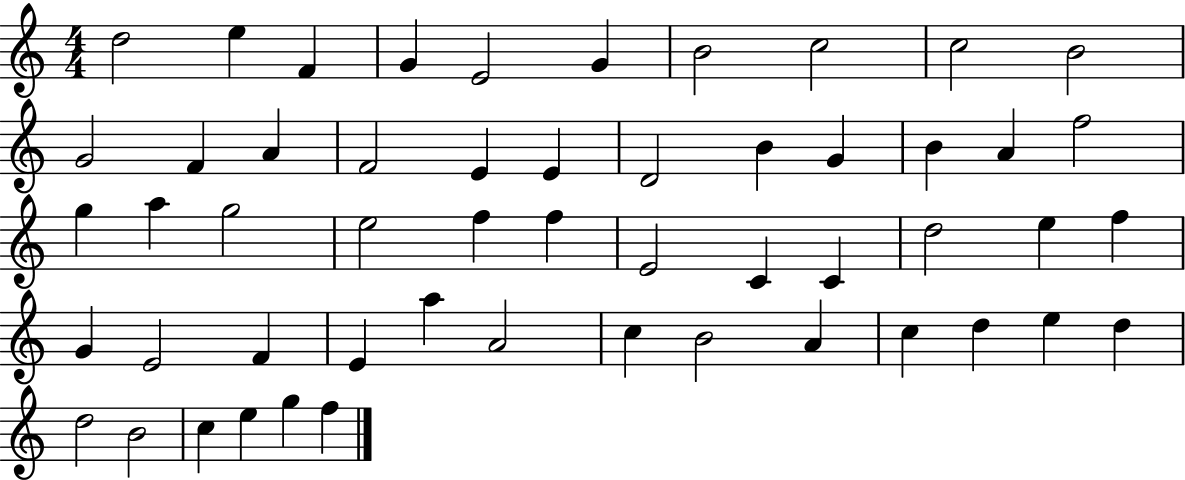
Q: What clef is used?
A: treble